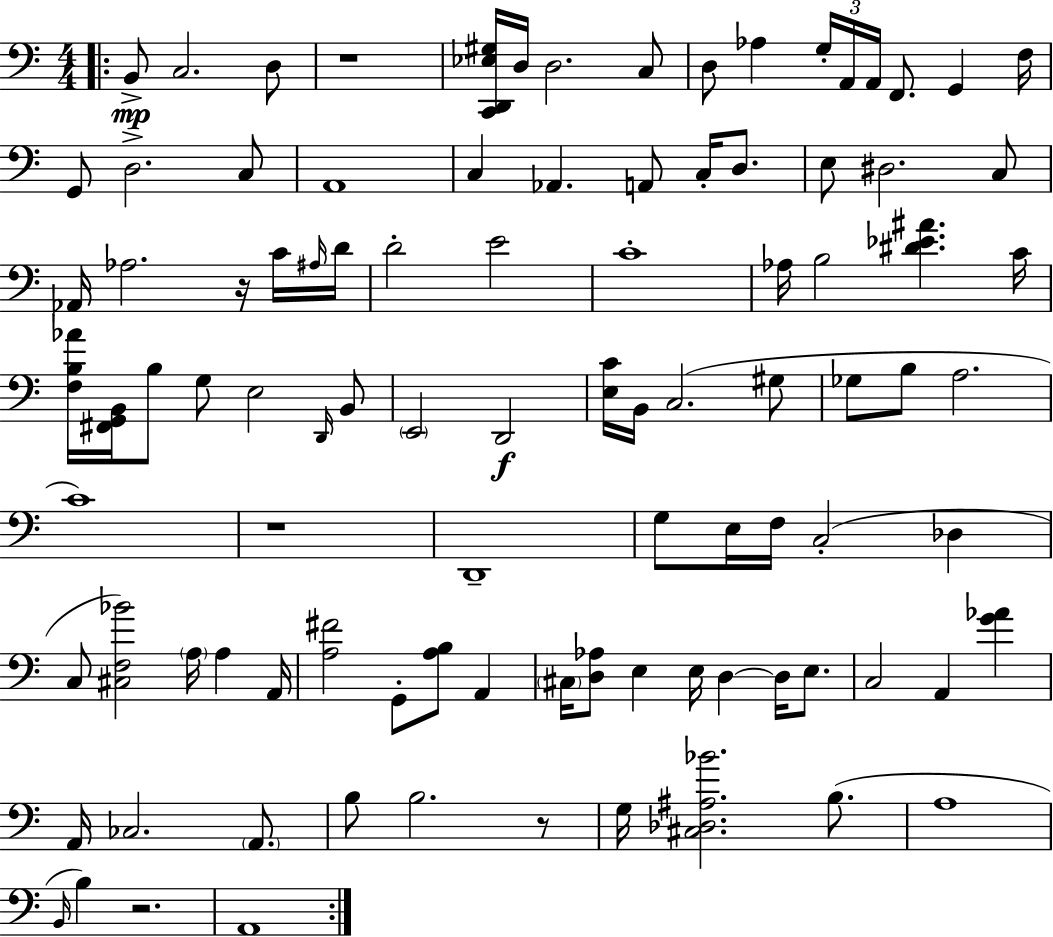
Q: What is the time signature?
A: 4/4